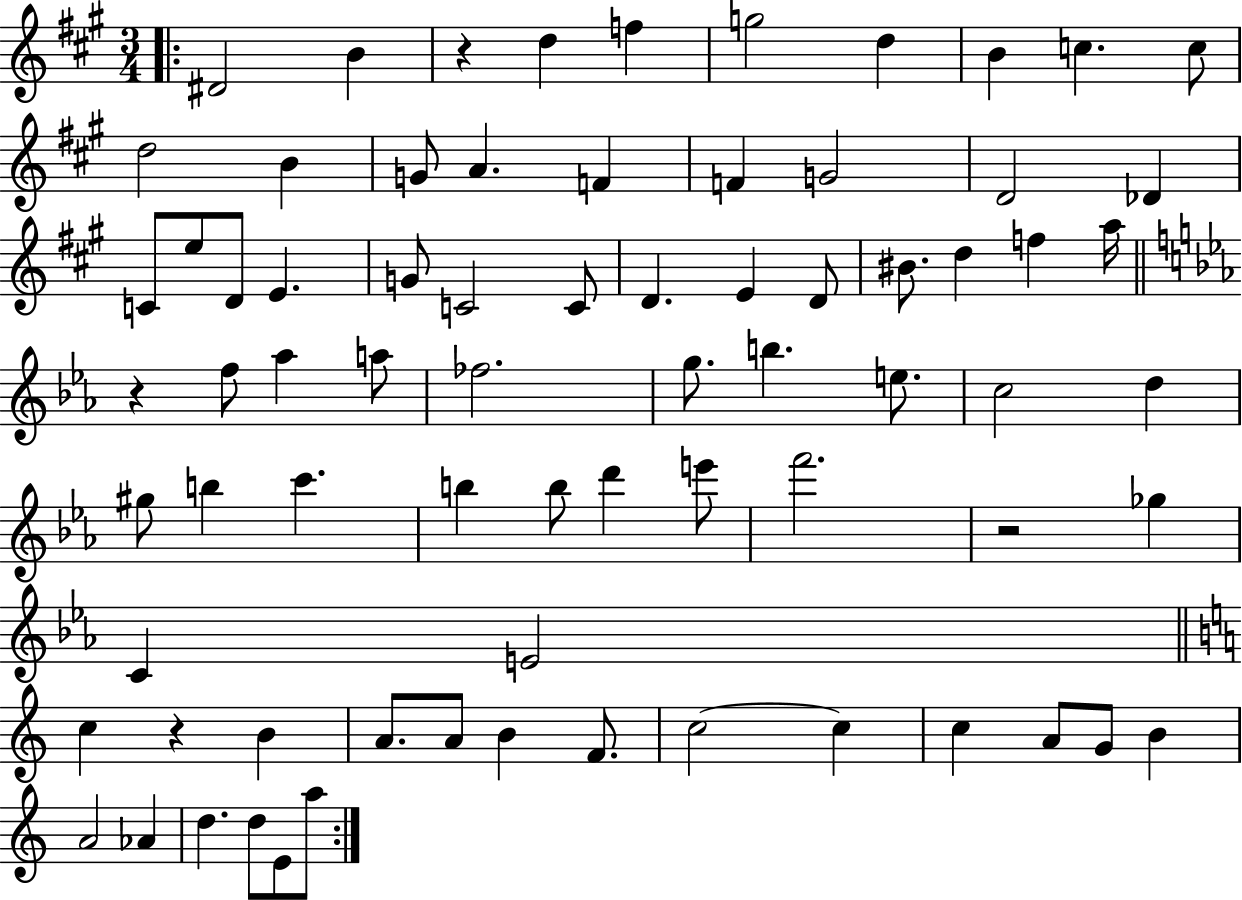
{
  \clef treble
  \numericTimeSignature
  \time 3/4
  \key a \major
  \repeat volta 2 { \bar ".|:" dis'2 b'4 | r4 d''4 f''4 | g''2 d''4 | b'4 c''4. c''8 | \break d''2 b'4 | g'8 a'4. f'4 | f'4 g'2 | d'2 des'4 | \break c'8 e''8 d'8 e'4. | g'8 c'2 c'8 | d'4. e'4 d'8 | bis'8. d''4 f''4 a''16 | \break \bar "||" \break \key ees \major r4 f''8 aes''4 a''8 | fes''2. | g''8. b''4. e''8. | c''2 d''4 | \break gis''8 b''4 c'''4. | b''4 b''8 d'''4 e'''8 | f'''2. | r2 ges''4 | \break c'4 e'2 | \bar "||" \break \key a \minor c''4 r4 b'4 | a'8. a'8 b'4 f'8. | c''2~ c''4 | c''4 a'8 g'8 b'4 | \break a'2 aes'4 | d''4. d''8 e'8 a''8 | }
}